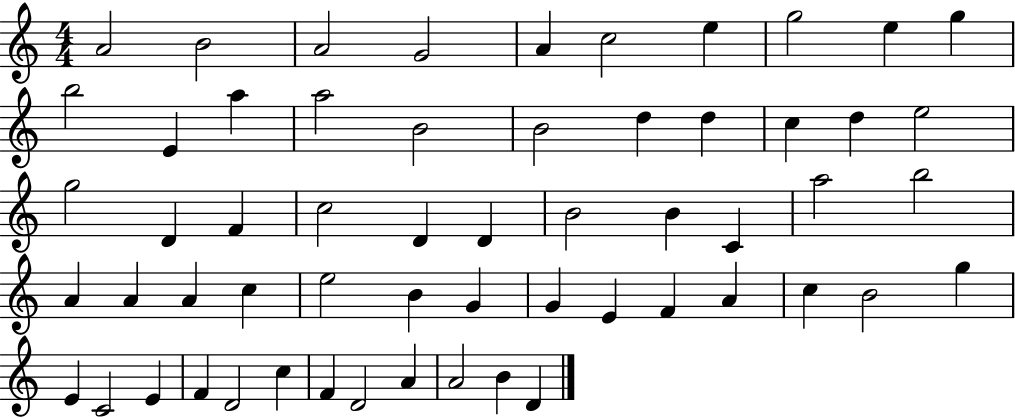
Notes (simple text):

A4/h B4/h A4/h G4/h A4/q C5/h E5/q G5/h E5/q G5/q B5/h E4/q A5/q A5/h B4/h B4/h D5/q D5/q C5/q D5/q E5/h G5/h D4/q F4/q C5/h D4/q D4/q B4/h B4/q C4/q A5/h B5/h A4/q A4/q A4/q C5/q E5/h B4/q G4/q G4/q E4/q F4/q A4/q C5/q B4/h G5/q E4/q C4/h E4/q F4/q D4/h C5/q F4/q D4/h A4/q A4/h B4/q D4/q